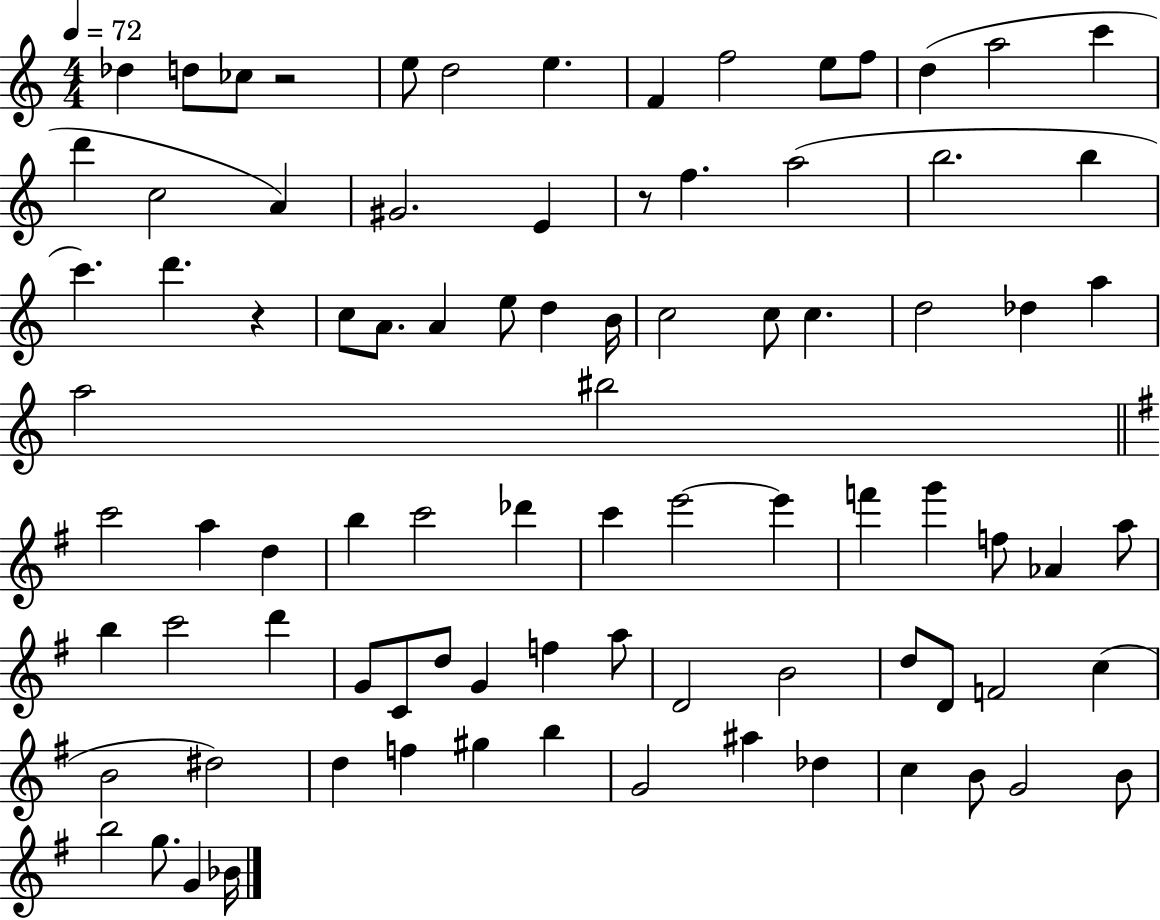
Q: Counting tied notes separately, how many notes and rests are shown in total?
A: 87